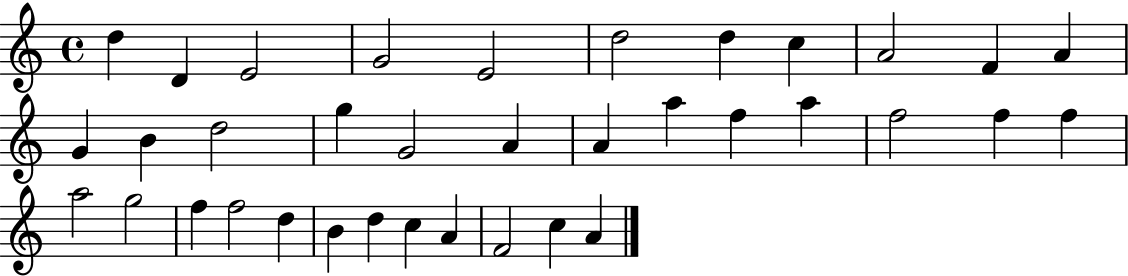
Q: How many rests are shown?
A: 0